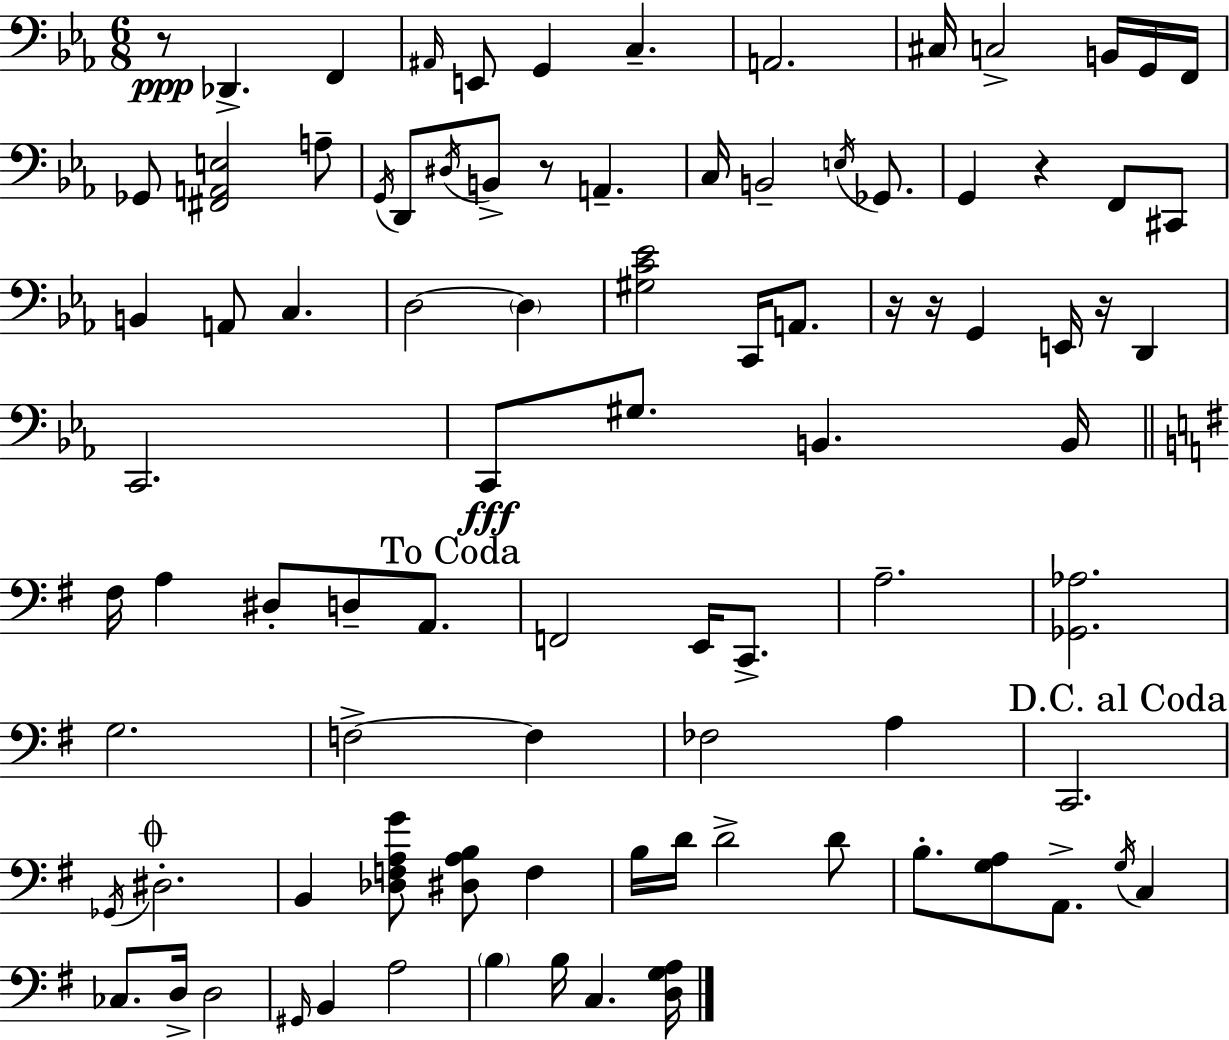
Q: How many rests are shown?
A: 6